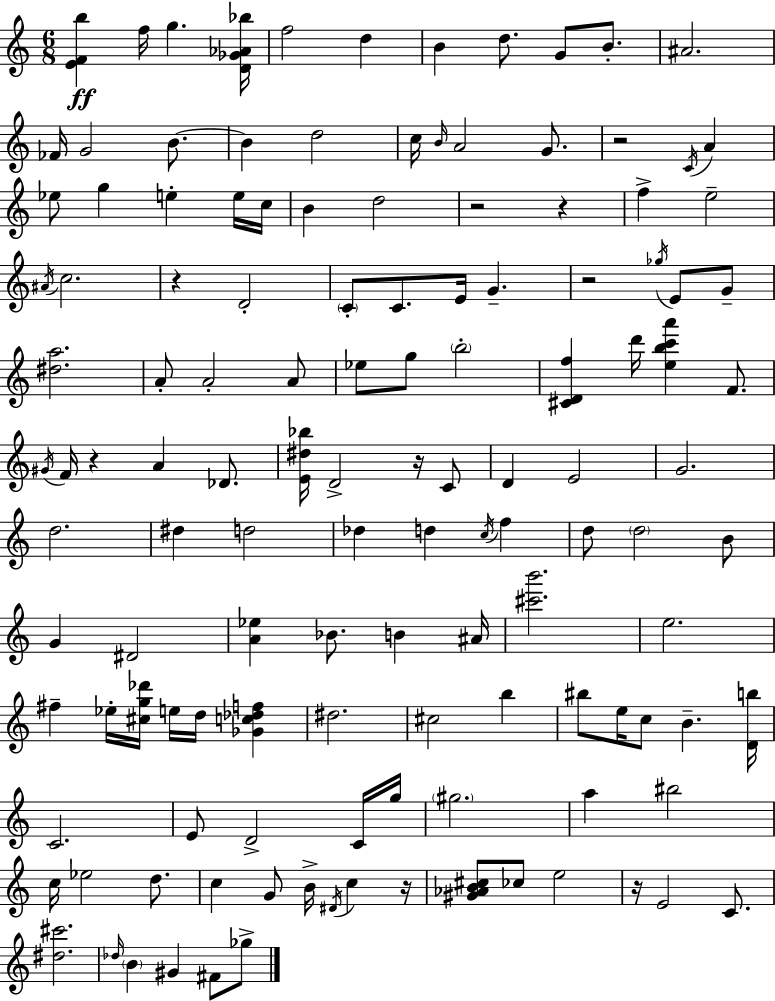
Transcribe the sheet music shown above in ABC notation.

X:1
T:
M:6/8
L:1/8
K:C
!ff![EFb]2 f/2 g3 [D_G_A_b]/2 | f4 d2 | B2 d3/2 G .B3/2 | ^A6 |
_F/2 G4 B3/2- | B2 d4 | c/2 {B/2} A4 G3/2 | z4 {/C/2} A2 |
_e g2 .=e2 =e/2 c/2 | B2 d4 | z4 z2 | !accent!f2 !tenuto!e4 |
{/^A/2} c6 | z2 .D4 | .C C3/2 E/2 !tenuto!G3 | z4 {/_g/2} E !tenuto!=G |
[^da]6 | .A .A4 A | _e g .b4 | [^CDf]2 d'/2 [eb=c'a']2 F3/2 |
{/^G/2} F/2 z2 A2 _D3/2 | [E^d_b]/2 !accent!=D4 z/2 C | D2 E4 | G6 |
d6 | ^d2 =d4 | _d2 =d2 {/c/2} f2 | d d4 B |
G2 ^D4 | [A_e]2 _B3/2 =B2 ^A/2 | [^c'b']6 | e6 |
!tenuto!^f2 ._e/2 [^cg_d']/2 =e/2 =d/2 [_G=c_d=f]2 | ^d6 | ^c4 b2 | ^b e/2 c !tenuto!=B3 [D=b]/2 |
C6 | E !accent!D4 C/2 g/2 | ^g6 | a2 ^b4 |
c/2 _e4 d3/2 | c2 G !accent!B/2 {/^D/2} c2 z/2 | [^G_AB^c] _c e4 | z/2 E4 C3/2 |
[^d^c']6 | {_d/2} B2 ^G2 ^F !accent!_g |]